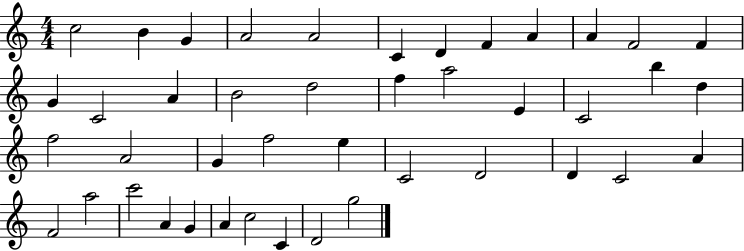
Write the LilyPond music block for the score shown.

{
  \clef treble
  \numericTimeSignature
  \time 4/4
  \key c \major
  c''2 b'4 g'4 | a'2 a'2 | c'4 d'4 f'4 a'4 | a'4 f'2 f'4 | \break g'4 c'2 a'4 | b'2 d''2 | f''4 a''2 e'4 | c'2 b''4 d''4 | \break f''2 a'2 | g'4 f''2 e''4 | c'2 d'2 | d'4 c'2 a'4 | \break f'2 a''2 | c'''2 a'4 g'4 | a'4 c''2 c'4 | d'2 g''2 | \break \bar "|."
}